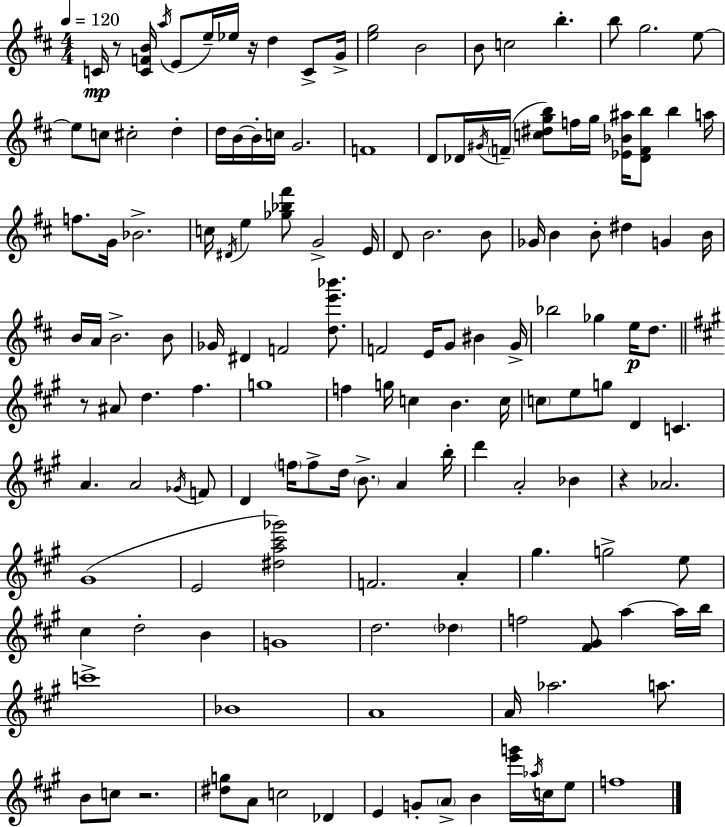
C4/s R/e [C4,F4,B4]/s {A5/s} E4/e E5/s Eb5/s R/s D5/q C4/e G4/s [E5,G5]/h B4/h B4/e C5/h B5/q. B5/e G5/h. E5/e E5/e C5/e C#5/h D5/q D5/s B4/s B4/s C5/s G4/h. F4/w D4/e Db4/s {G#4/s} F4/s [C5,D#5,G5,B5]/e F5/s G5/s [Eb4,Bb4,A#5]/s [Db4,F4,B5]/e B5/q A5/s F5/e. G4/s Bb4/h. C5/s {D#4/s} E5/q [Gb5,Bb5,F#6]/e G4/h E4/s D4/e B4/h. B4/e Gb4/s B4/q B4/e D#5/q G4/q B4/s B4/s A4/s B4/h. B4/e Gb4/s D#4/q F4/h [D5,E6,Bb6]/e. F4/h E4/s G4/e B#4/q G4/s Bb5/h Gb5/q E5/s D5/e. R/e A#4/e D5/q. F#5/q. G5/w F5/q G5/s C5/q B4/q. C5/s C5/e E5/e G5/e D4/q C4/q. A4/q. A4/h {Gb4/s} F4/e D4/q F5/s F5/e D5/s B4/e. A4/q B5/s D6/q A4/h Bb4/q R/q Ab4/h. G#4/w E4/h [D#5,A5,C#6,Gb6]/h F4/h. A4/q G#5/q. G5/h E5/e C#5/q D5/h B4/q G4/w D5/h. Db5/q F5/h [F#4,G#4]/e A5/q A5/s B5/s C6/w Bb4/w A4/w A4/s Ab5/h. A5/e. B4/e C5/e R/h. [D#5,G5]/e A4/e C5/h Db4/q E4/q G4/e A4/e B4/q [E6,G6]/s {Ab5/s} C5/s E5/e F5/w